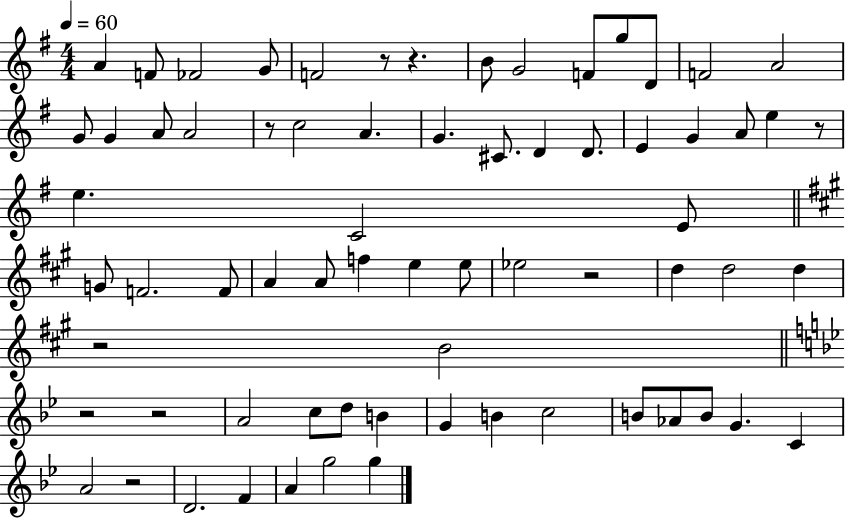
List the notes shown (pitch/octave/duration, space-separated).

A4/q F4/e Fb4/h G4/e F4/h R/e R/q. B4/e G4/h F4/e G5/e D4/e F4/h A4/h G4/e G4/q A4/e A4/h R/e C5/h A4/q. G4/q. C#4/e. D4/q D4/e. E4/q G4/q A4/e E5/q R/e E5/q. C4/h E4/e G4/e F4/h. F4/e A4/q A4/e F5/q E5/q E5/e Eb5/h R/h D5/q D5/h D5/q R/h B4/h R/h R/h A4/h C5/e D5/e B4/q G4/q B4/q C5/h B4/e Ab4/e B4/e G4/q. C4/q A4/h R/h D4/h. F4/q A4/q G5/h G5/q